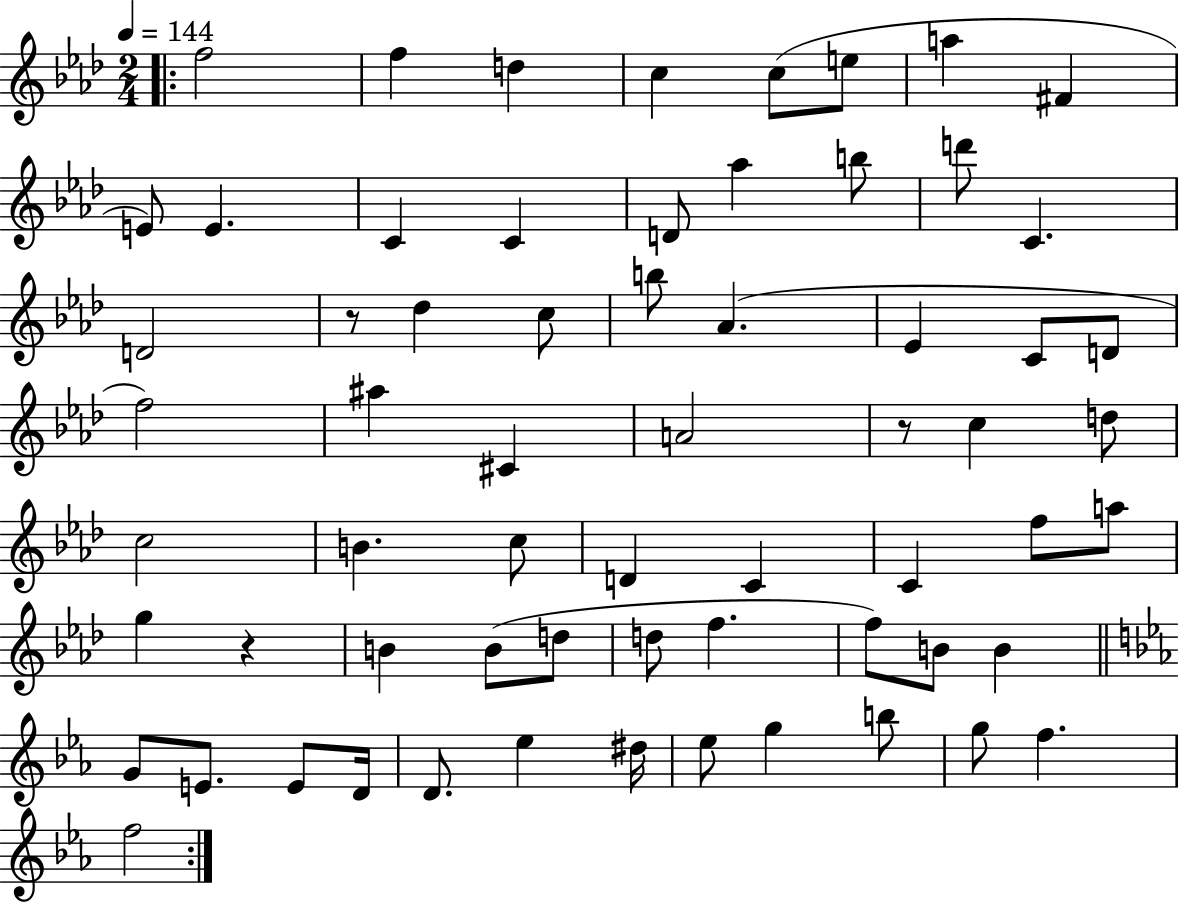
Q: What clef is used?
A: treble